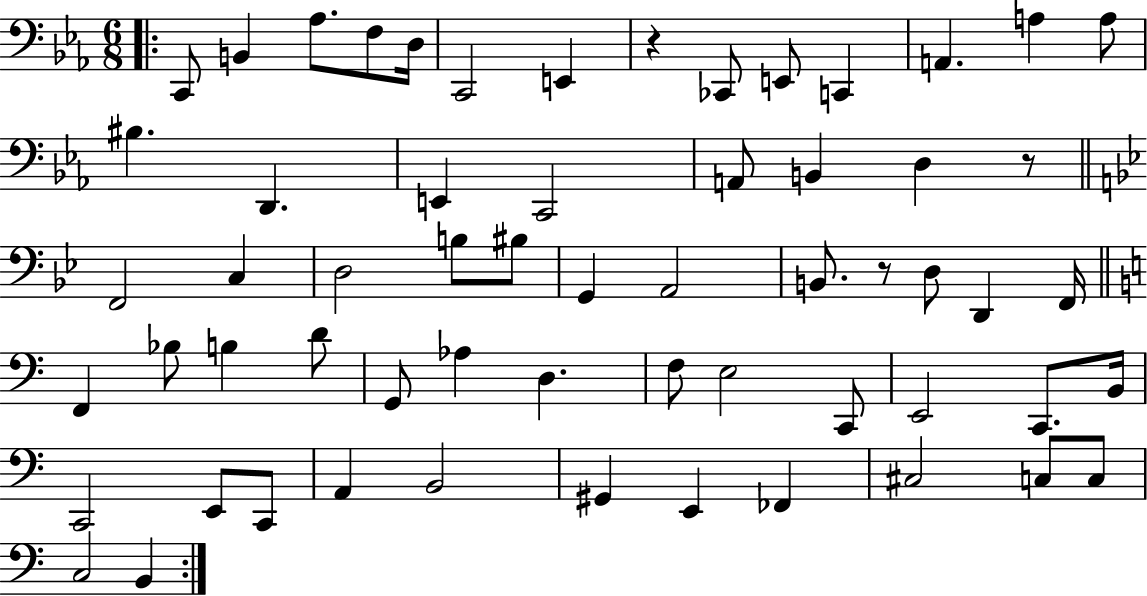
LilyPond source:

{
  \clef bass
  \numericTimeSignature
  \time 6/8
  \key ees \major
  \repeat volta 2 { \bar ".|:" c,8 b,4 aes8. f8 d16 | c,2 e,4 | r4 ces,8 e,8 c,4 | a,4. a4 a8 | \break bis4. d,4. | e,4 c,2 | a,8 b,4 d4 r8 | \bar "||" \break \key bes \major f,2 c4 | d2 b8 bis8 | g,4 a,2 | b,8. r8 d8 d,4 f,16 | \break \bar "||" \break \key c \major f,4 bes8 b4 d'8 | g,8 aes4 d4. | f8 e2 c,8 | e,2 c,8. b,16 | \break c,2 e,8 c,8 | a,4 b,2 | gis,4 e,4 fes,4 | cis2 c8 c8 | \break c2 b,4 | }
}